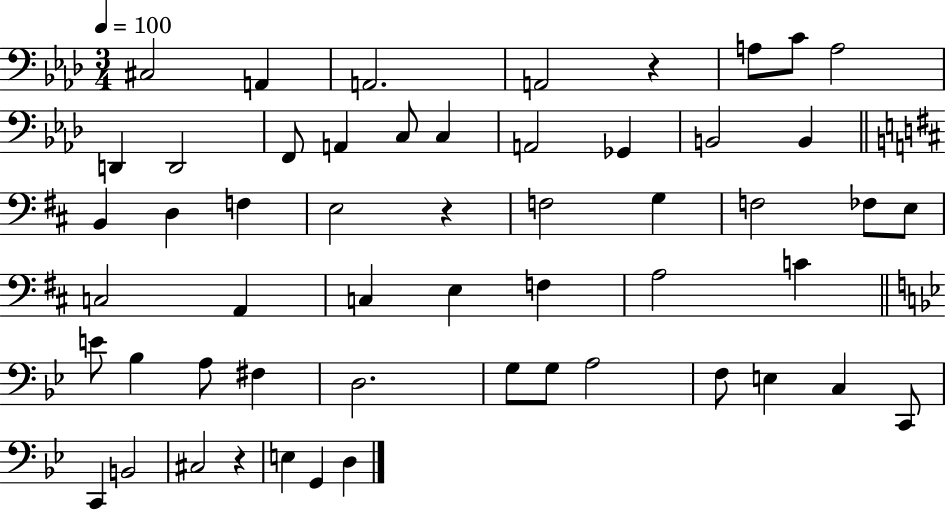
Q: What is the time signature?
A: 3/4